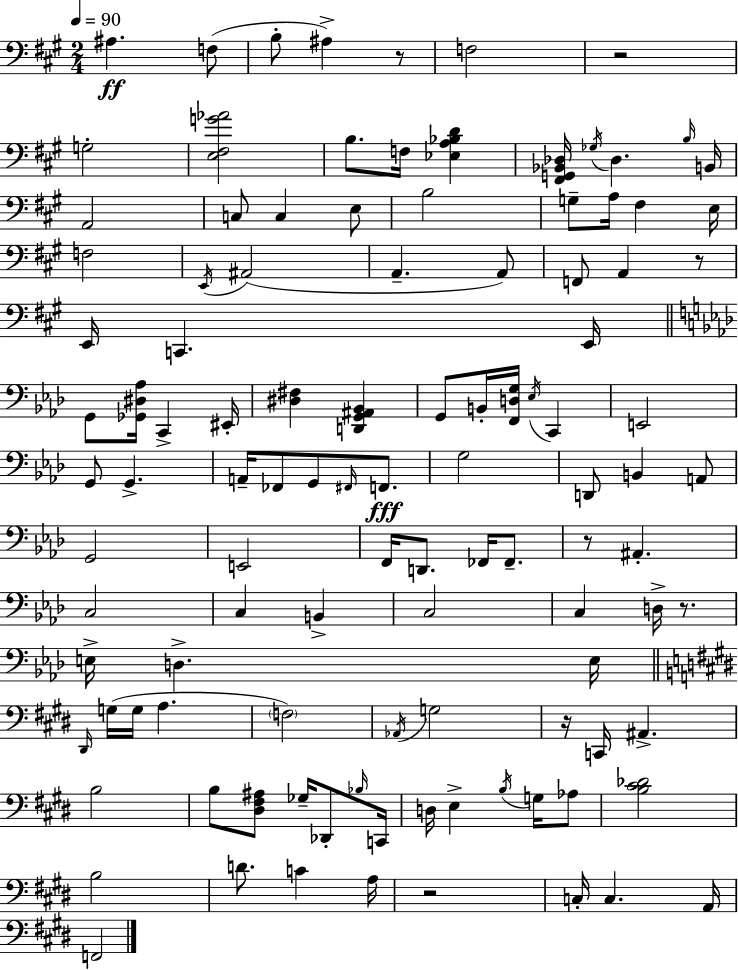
X:1
T:
M:2/4
L:1/8
Q:1/4=90
K:A clef=bass
!ff!^A,3 (=F, | .B, !accent!^A,2) z | =F,4 | z4 |
.=G,4 | [E,F,=G_A]4 | B,3/2 =F,/2 [_E,A,_B,D]2 | [F,,=G,,_B,,_D,]/2 {/_G,/2} _D,3 {=B,/2} =B,,/2 |
A,,4 | =C, =C,2 E, | B,4 | !tenuto!=G, A,/2 F,2 E,/2 |
=F,4 | {/E,,/2} (^A,,4 | !tenuto!A,,3 A,,) | =F,, A,,2 z |
E,,/2 =C,,3 E,,/2 ||
K:Ab clef=bass
G,, [_G,,^D,A,]/2 !accent!C,,2 .^E,,/2 | [^D,^F,]2 [=D,,G,,^A,,B,,]2 | G,, .=B,,/2 [F,,=D,G,]/2 {/E,/2} C,,2 | =E,,4 |
G,, !accent!G,,3 | !tenuto!=A,,/2 _F,, G,, {^F,,/2} !fff!=F,,3/2 | G,4 | =D,, =B,,2 =A,, |
G,,4 | =E,,4 | F,,/2 =D,,3/2 _F,,/2 !tenuto!_F,,3/2 | z .^A,,3 |
C,4 | C,2 !accent!=B,,2 | C,4 | C,2 !accent!=D,/2 z3/2 |
!accent!=E,/2 !accent!=D,3 =E,/2 ||
K:E clef=bass
{D,,/2} (=G,/2 =G,/2 A,3 | =F,4) | {/_A,,/2} =G,4 | z/2 =C,,/2 !accent!^A,,3 |
B,4 | B, [D,F,^A,] !tenuto!_G,/2 ._D,, {_B,/2} =C,,/2 | =D,/2 !accent!E,2 {/B,/2} =G,/2 _A, | [B,C_D]4 |
B,4 | =D3/2 =C2 A,/2 | z4 | .=C,/2 =C,3 A,,/2 |
=F,,4 |]